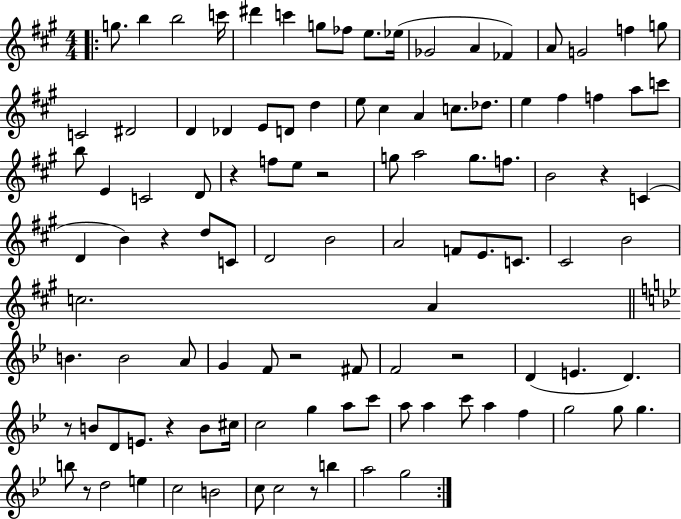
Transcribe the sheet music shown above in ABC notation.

X:1
T:
M:4/4
L:1/8
K:A
|: =g3/2 b2 b4 =c'/2 | ^d'2 =c'2 =g _f e3/2 (_e/2 | _G4 A2 _F2) | A =G4 =f2 =g |
=C4 ^D4 | D2 _D2 E =D =d2 | e c2 A2 =c3/2 _d3/2 | e2 f2 =f2 a =c' |
b E2 =C4 D | z2 =f e z4 | =g a4 =g3/2 =f3/2 | B4 z2 (=C2 |
D2 B2) z2 d =C | D4 B4 | A4 =F E3/2 =C3/2 | C4 B4 |
=c6 A2 ||
K:Bb
=B3 =B4 A | G2 F z4 ^F | F4 z4 | (D2 =E3 D3) |
z =B D =E3/2 z2 =B ^c/2 | c4 g2 a c' | a a2 c' a2 f2 | g4 g g3 |
=b z d4 =e2 | c4 =B4 | c c4 z =b2 | a4 g4 :|